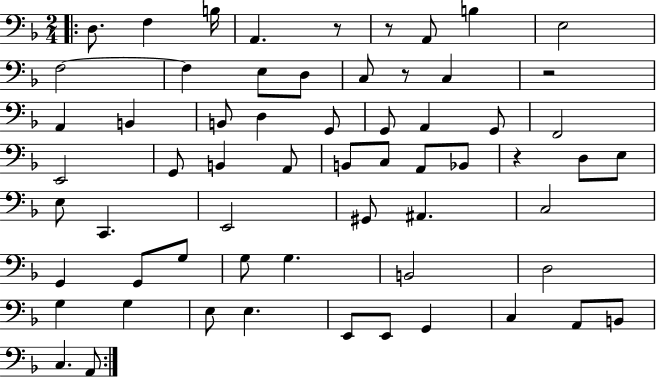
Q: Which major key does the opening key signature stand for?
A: F major